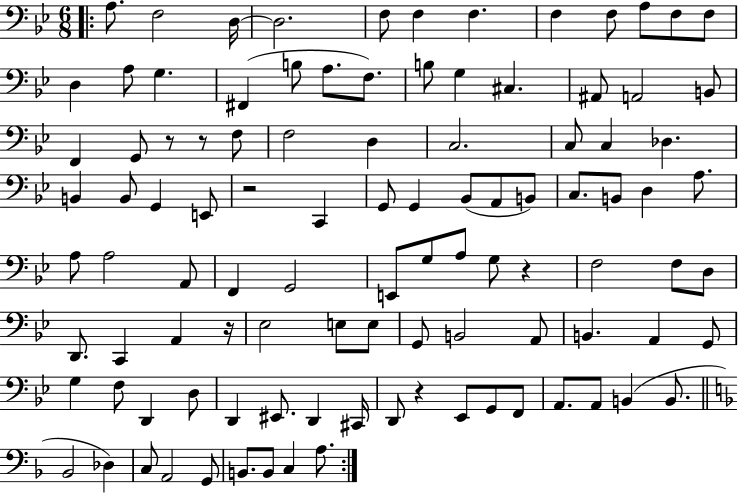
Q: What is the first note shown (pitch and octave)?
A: A3